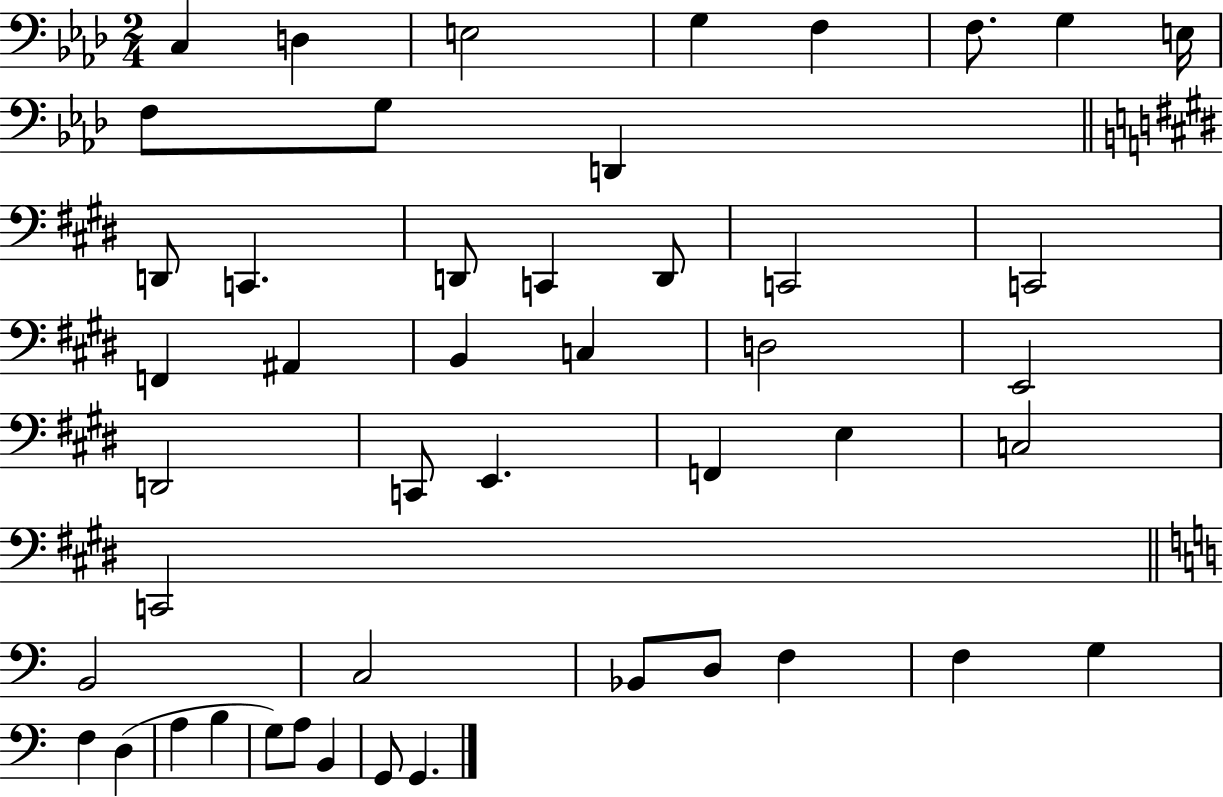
{
  \clef bass
  \numericTimeSignature
  \time 2/4
  \key aes \major
  c4 d4 | e2 | g4 f4 | f8. g4 e16 | \break f8 g8 d,4 | \bar "||" \break \key e \major d,8 c,4. | d,8 c,4 d,8 | c,2 | c,2 | \break f,4 ais,4 | b,4 c4 | d2 | e,2 | \break d,2 | c,8 e,4. | f,4 e4 | c2 | \break c,2 | \bar "||" \break \key c \major b,2 | c2 | bes,8 d8 f4 | f4 g4 | \break f4 d4( | a4 b4 | g8) a8 b,4 | g,8 g,4. | \break \bar "|."
}